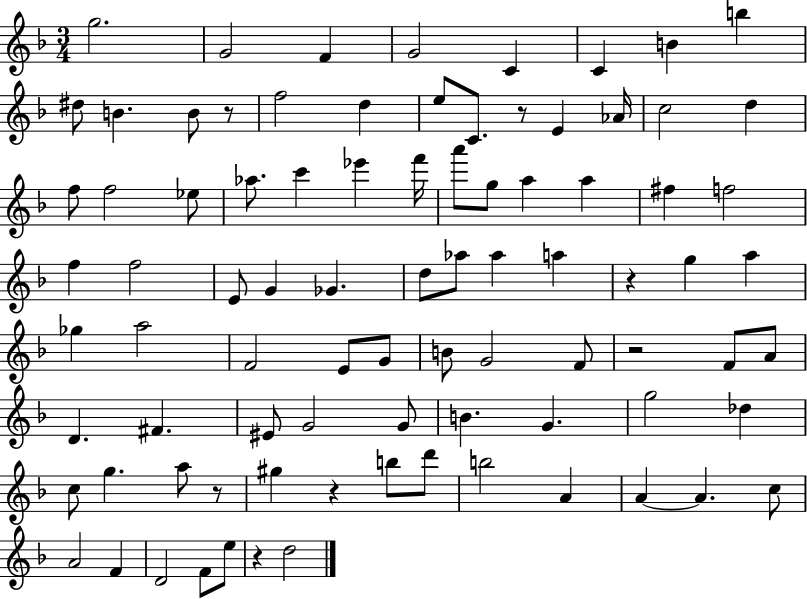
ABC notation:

X:1
T:
M:3/4
L:1/8
K:F
g6 | G4 F2 | G4 C2 | C2 =B2 =b2 |
^d =B3 =B z | f4 d2 | e C3/2 z E2 _A/2 | c4 d2 |
f f4 _e | _a3/2 c'2 _e'2 f'/2 | a' g a2 a2 | ^f2 =f4 |
f2 f4 | E G2 _G3 | d _a _a2 =a2 | z2 g2 a2 |
_g2 a4 | F4 E G | =B G4 F | z4 F A |
D3 ^F3 | ^E G4 G | =B3 G3 | g4 _d2 |
c g3 a z | ^g2 z2 =b d' | =b4 A2 | A2- A3 c |
A4 F2 | D4 F e | z2 d4 |]